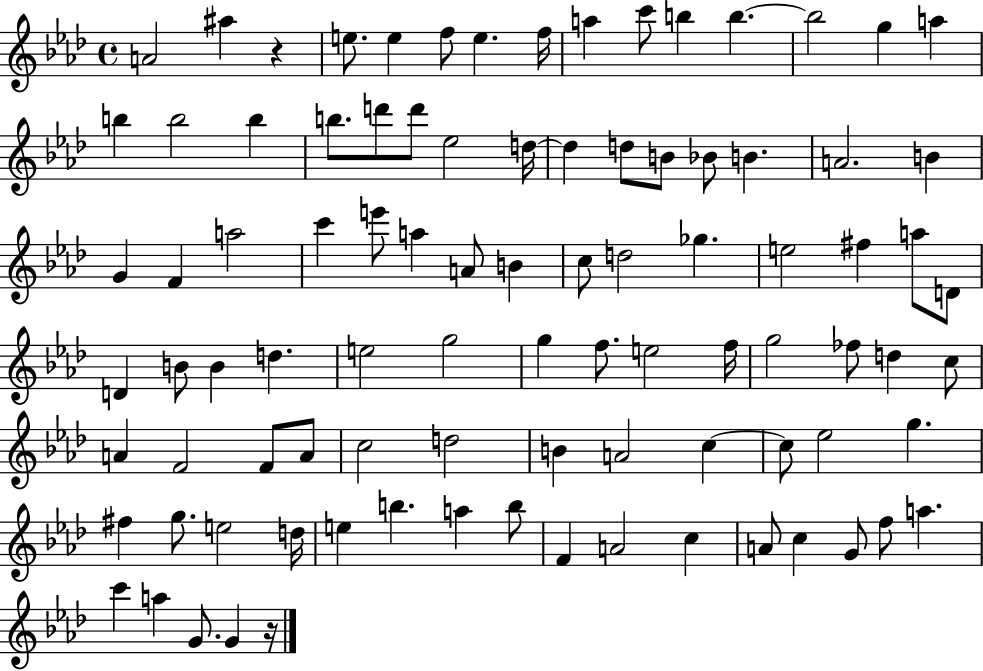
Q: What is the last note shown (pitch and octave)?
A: G4